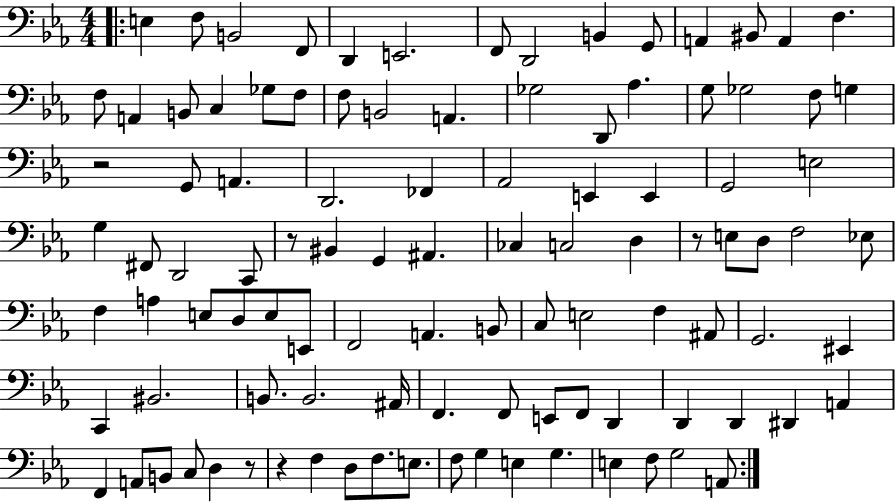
X:1
T:
M:4/4
L:1/8
K:Eb clef=bass
|: =E,2 F, =B,,4 F,, | D,,2 =E,,6 | F,, D,,4 =B,,2 G,, | =A,,2 ^B,, =A,,2 F,3 |
F, =A,,2 =B,, C,2 _G, F, | F, =B,,4 =A,,3 | _G,4 D,, A,3 | G, _G,4 F, =G,2 |
z4 G,, =A,,3 | D,,6 _F,,2 | A,,4 =E,,2 =E,,2 | G,,4 =E,4 |
G,2 ^F,, D,,4 C,, | z ^B,,2 G,,2 ^A,,3 | _C,2 =C,4 D,2 | z =E, D, F,4 _E, |
F,2 =A,2 =E, D, =E, =E,, | F,,4 =A,,3 =B,, | C, =E,4 F,2 ^A,, | G,,6 ^E,,2 |
C,,2 ^B,,6 | =B,,3/2 =B,,6 ^A,,/2 | F,,3 F,, =E,, F,, D,,2 | D,,2 D,,2 ^D,,2 =A,,2 |
F,,2 =A,, =B,, C, D,2 z | z2 F,2 D, F,3/2 =E,3/2 | F, G,2 =E,2 G,3 | =E,2 F, G,4 =A,, :|